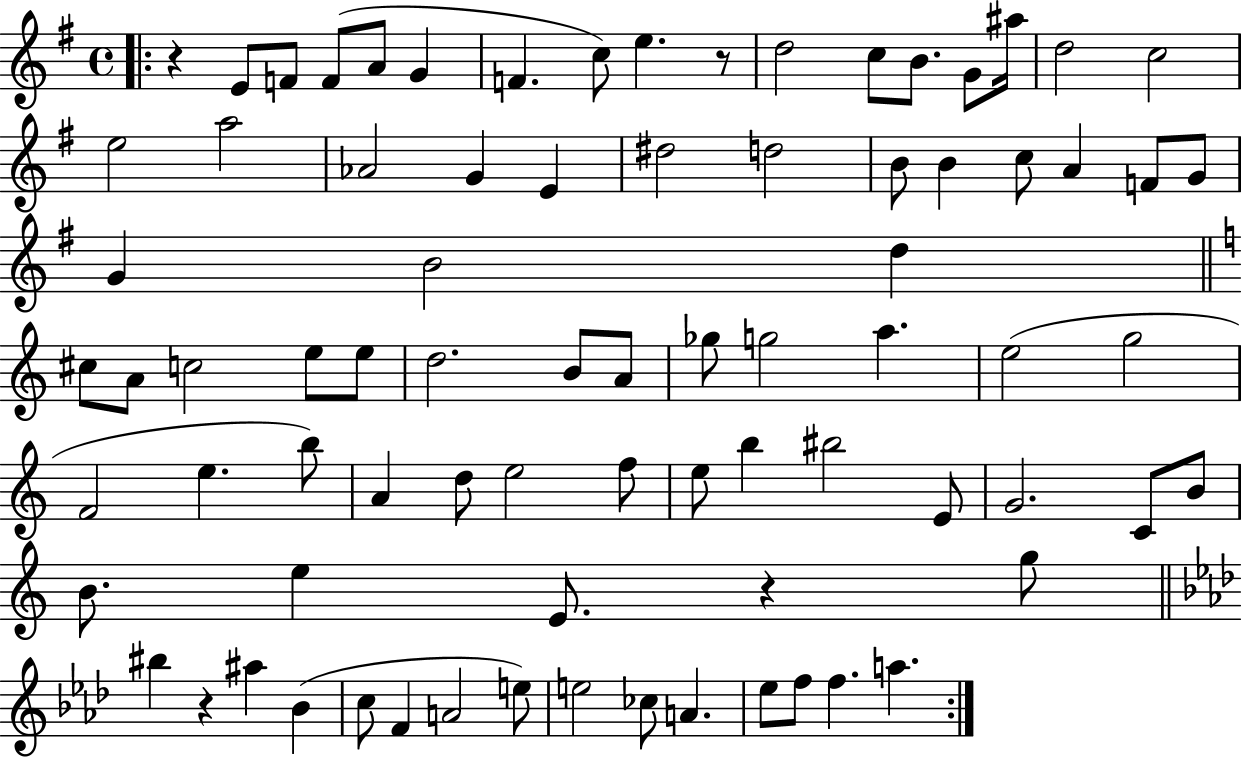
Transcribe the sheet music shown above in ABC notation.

X:1
T:
M:C
L:1/8
K:G
|: z2 E =F (=F A G2 | =F3 c) e3 z | d4 c B3/2 G ^a/2 | d4 c4 |
e4 a4 | _A4 G2 E2 | ^d4 =d4 | B B2 c A2 =F G |
G2 B4 d2 ||
K:C
^c A =c4 e e | d6 B A | _g =g4 a3 | (e4 g4 |
F4 e3 b) | A2 d e4 f | e b2 ^b4 E | G6 C B |
B3/2 e2 E3/2 z2 g ||
K:Ab
^b2 z2 ^a2 (_B2 | c F2 =A4 =e) | =e4 _c =A3 | e f f3 =a3 :|